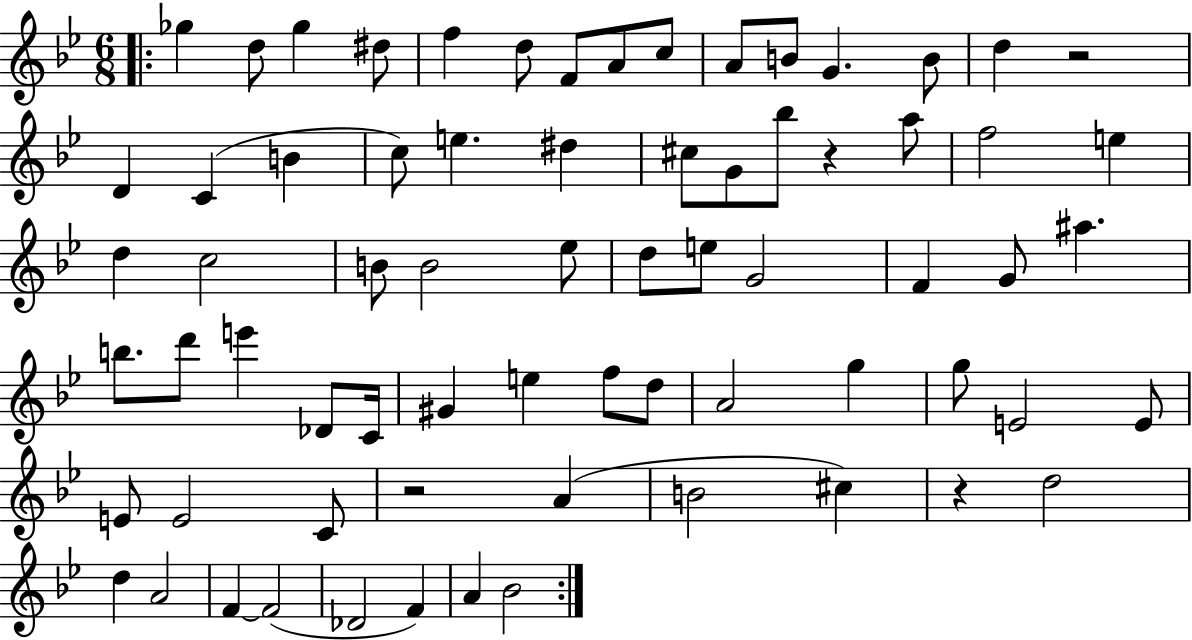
Gb5/q D5/e Gb5/q D#5/e F5/q D5/e F4/e A4/e C5/e A4/e B4/e G4/q. B4/e D5/q R/h D4/q C4/q B4/q C5/e E5/q. D#5/q C#5/e G4/e Bb5/e R/q A5/e F5/h E5/q D5/q C5/h B4/e B4/h Eb5/e D5/e E5/e G4/h F4/q G4/e A#5/q. B5/e. D6/e E6/q Db4/e C4/s G#4/q E5/q F5/e D5/e A4/h G5/q G5/e E4/h E4/e E4/e E4/h C4/e R/h A4/q B4/h C#5/q R/q D5/h D5/q A4/h F4/q F4/h Db4/h F4/q A4/q Bb4/h